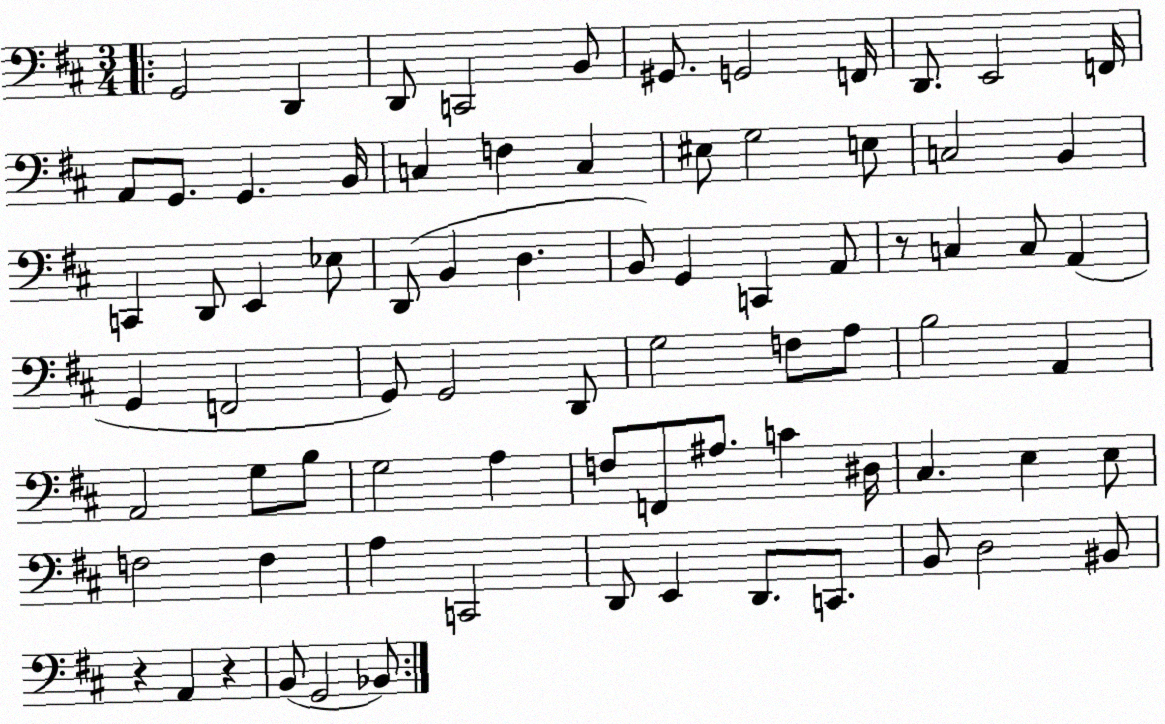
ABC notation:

X:1
T:
M:3/4
L:1/8
K:D clef=bass
|: G,,4 D,,2 | D,, =C,,4 B,, | ^G,,3/2 =G,,4 =F,,/2 | D,,3/2 E,,4 =F,,/2 |
A,, G,,3/2 G,,3 B,,/2 | =C,2 =F,2 =C,2 | ^E, G,4 =E, | =C,4 B,,2 |
=C,,2 D,, E,,2 _E, | (D,, B,,2 D,3 | B,,) G,,2 =C,,2 A,, | z =C,2 =C, (A,,2 |
G,,2 =F,,4 | G,,) G,,4 D,, | G,4 =F, A, | B,4 A,,2 |
A,,4 G, B, | G,4 A,2 | =F, =F,, ^A,3/2 =C2 ^D,/2 | C,3 E,2 E, |
=F,4 =F,2 | A,2 =C,,4 | D,, E,,2 D,,3/2 =C,,3/2 | B,, D,4 ^B,, |
z2 A,,2 z2 | (B,, G,,4 _B,,) :|